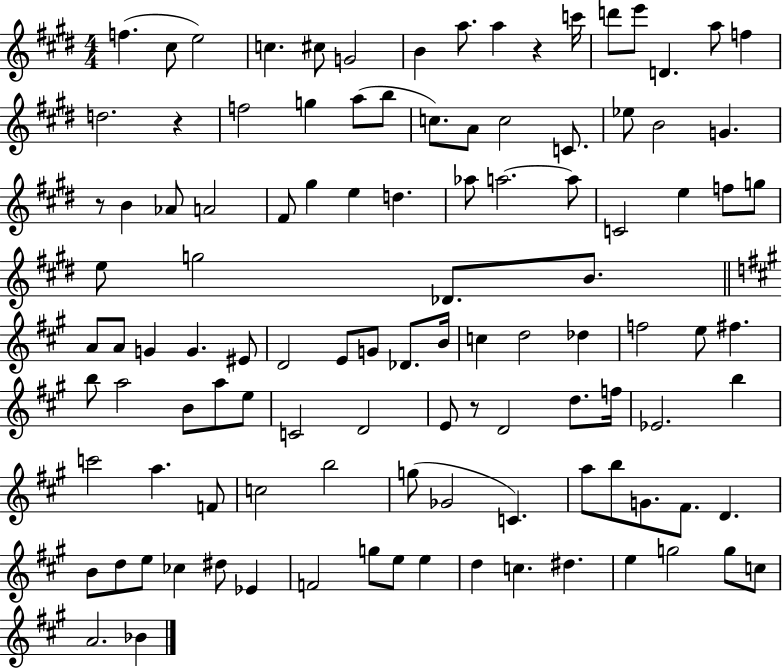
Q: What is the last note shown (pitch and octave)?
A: Bb4